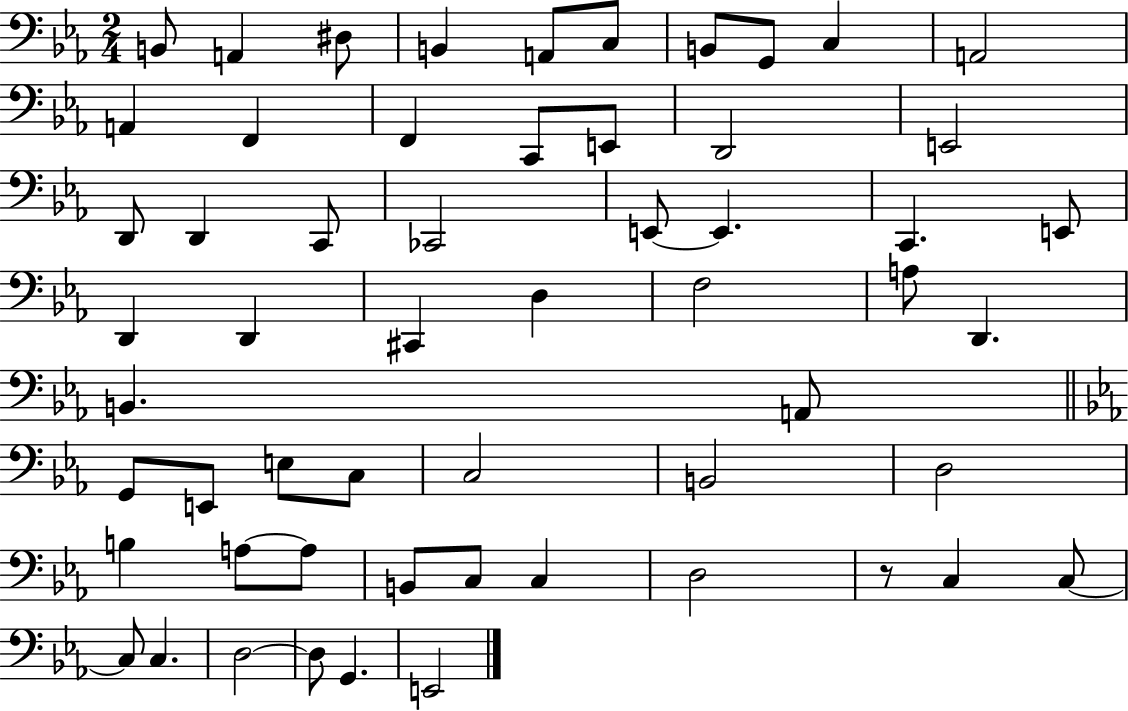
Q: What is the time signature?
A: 2/4